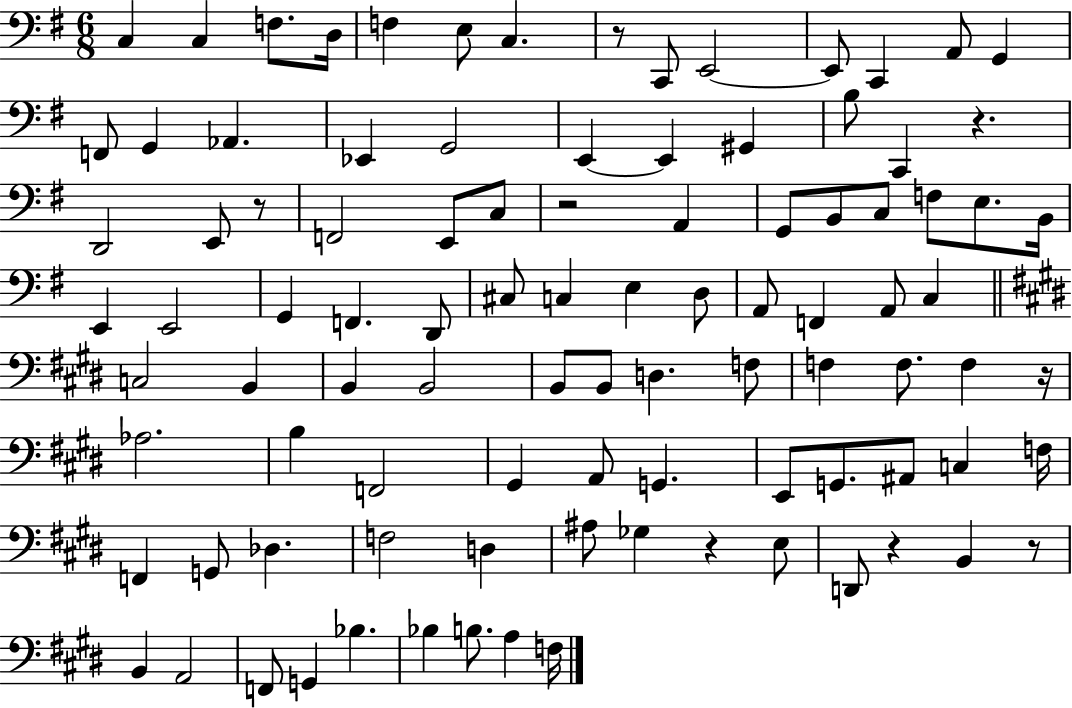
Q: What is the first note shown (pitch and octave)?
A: C3